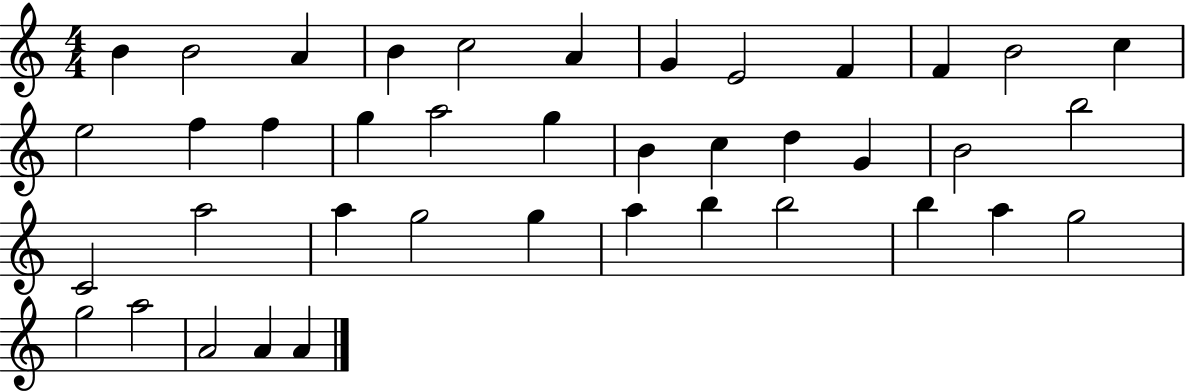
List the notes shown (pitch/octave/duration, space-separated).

B4/q B4/h A4/q B4/q C5/h A4/q G4/q E4/h F4/q F4/q B4/h C5/q E5/h F5/q F5/q G5/q A5/h G5/q B4/q C5/q D5/q G4/q B4/h B5/h C4/h A5/h A5/q G5/h G5/q A5/q B5/q B5/h B5/q A5/q G5/h G5/h A5/h A4/h A4/q A4/q